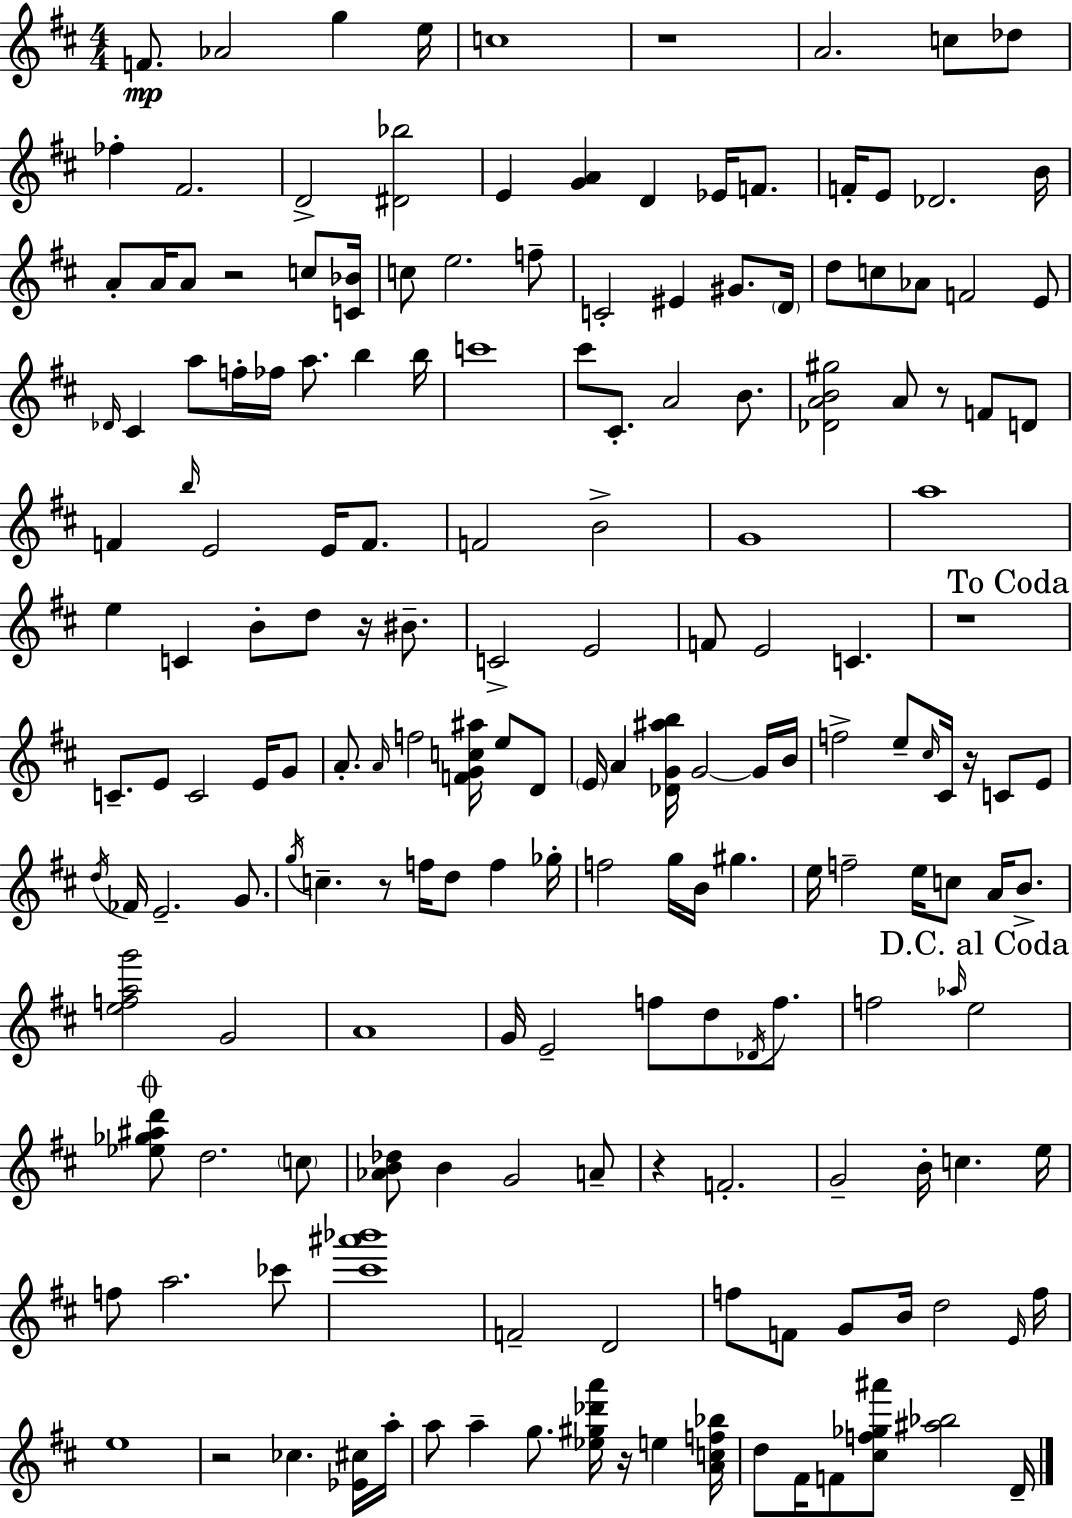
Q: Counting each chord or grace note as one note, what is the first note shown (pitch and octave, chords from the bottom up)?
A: F4